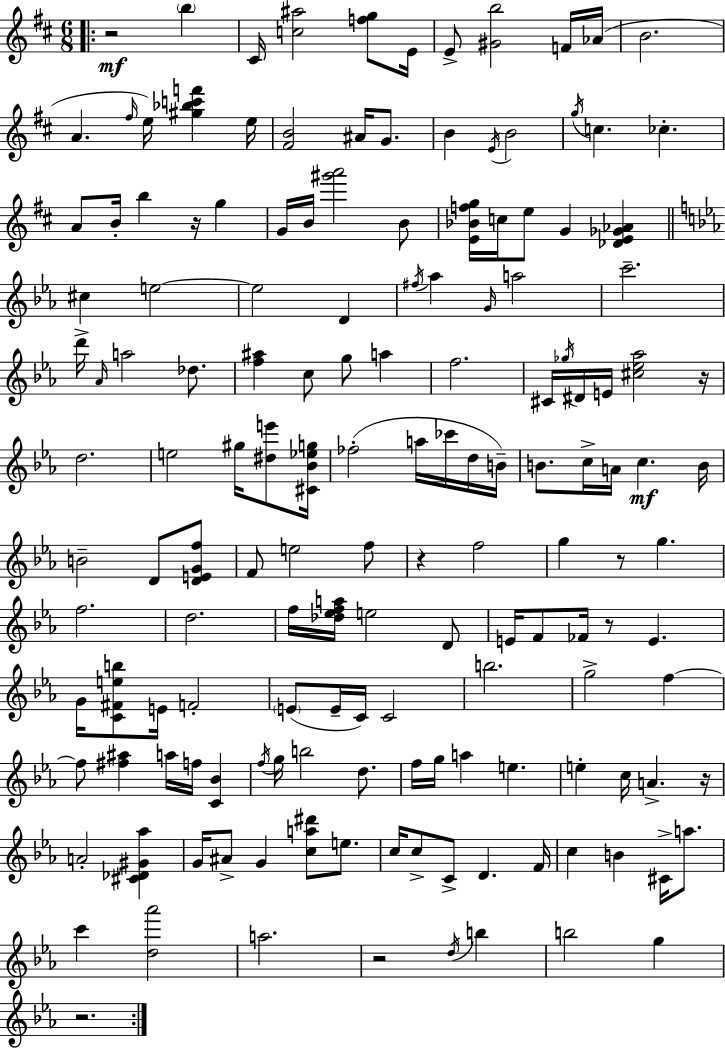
{
  \clef treble
  \numericTimeSignature
  \time 6/8
  \key d \major
  \repeat volta 2 { \bar ".|:" r2\mf \parenthesize b''4 | cis'16 <c'' ais''>2 <f'' g''>8 e'16 | e'8-> <gis' b''>2 f'16 aes'16( | b'2. | \break a'4. \grace { fis''16 } e''16) <gis'' bes'' c''' f'''>4 e''16 | <fis' b'>2 ais'16 g'8. | b'4 \acciaccatura { e'16 } b'2 | \acciaccatura { g''16 } c''4. ces''4.-. | \break a'8 b'16-. b''4 r16 g''4 | g'16 b'16 <gis''' a'''>2 b'8 | <e' bes' f'' g''>16 c''16 e''8 g'4 <des' e' ges' aes'>4 | \bar "||" \break \key ees \major cis''4 e''2~ | e''2 d'4 | \acciaccatura { fis''16 } aes''4 \grace { g'16 } a''2 | c'''2.-- | \break d'''16-> \grace { aes'16 } a''2 des''8. | <f'' ais''>4 c''8 g''8 a''4 | f''2. | cis'16 \acciaccatura { ges''16 } dis'16 e'16 <cis'' ees'' aes''>2 r16 | \break d''2. | e''2 gis''16 <dis'' e'''>8 <cis' bes' ees'' g''>16 | fes''2-.( a''16 ces'''16 d''16 b'16--) | b'8. c''16-> a'16 c''4.\mf b'16 | \break b'2-- d'8 <d' e' g' f''>8 | f'8 e''2 f''8 | r4 f''2 | g''4 r8 g''4. | \break f''2. | d''2. | f''16 <des'' ees'' f'' a''>16 e''2 d'8 | e'16 f'8 fes'16 r8 e'4. | \break g'16 <c' fis' e'' b''>8 e'16 f'2-. | \parenthesize e'8( e'16-- c'16) c'2 | b''2. | g''2-> f''4~ | \break f''8 <fis'' ais''>4 a''16 f''16 <c' bes'>4 | \acciaccatura { f''16 } g''16 b''2 d''8. | f''16 g''16 a''4 e''4. | e''4-. c''16 a'4.-> r16 | \break a'2-. <cis' des' gis' aes''>4 | g'16 ais'8-> g'4 <c'' a'' dis'''>8 e''8. | c''16 c''8-> c'8-> d'4. f'16 | c''4 b'4 cis'16-> a''8. | \break c'''4 <d'' aes'''>2 | a''2. | r2 \acciaccatura { d''16 } b''4 | b''2 g''4 | \break r2. | }
}